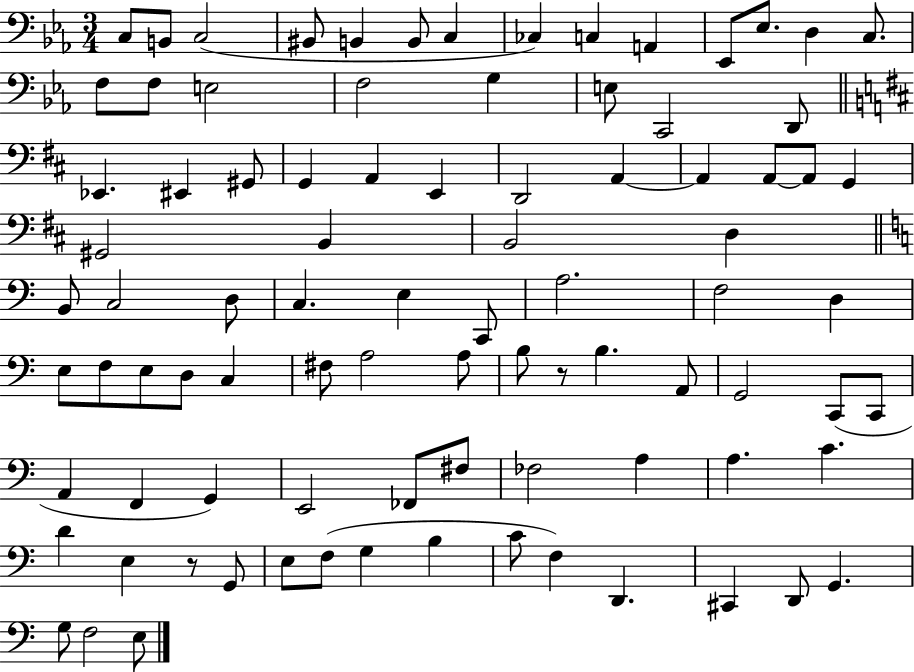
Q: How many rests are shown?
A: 2